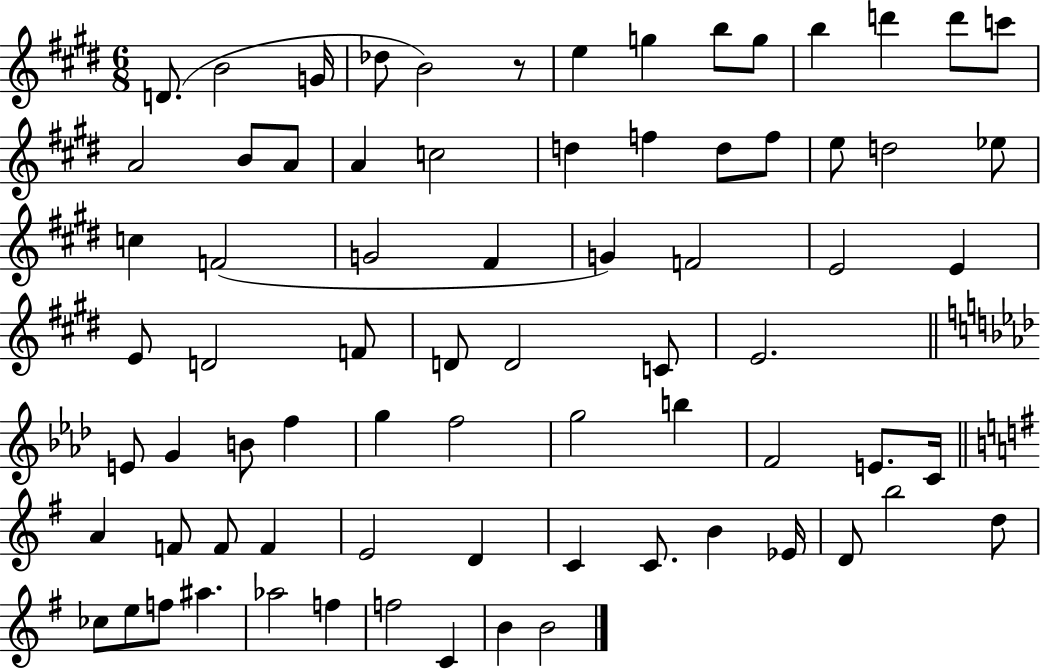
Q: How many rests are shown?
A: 1